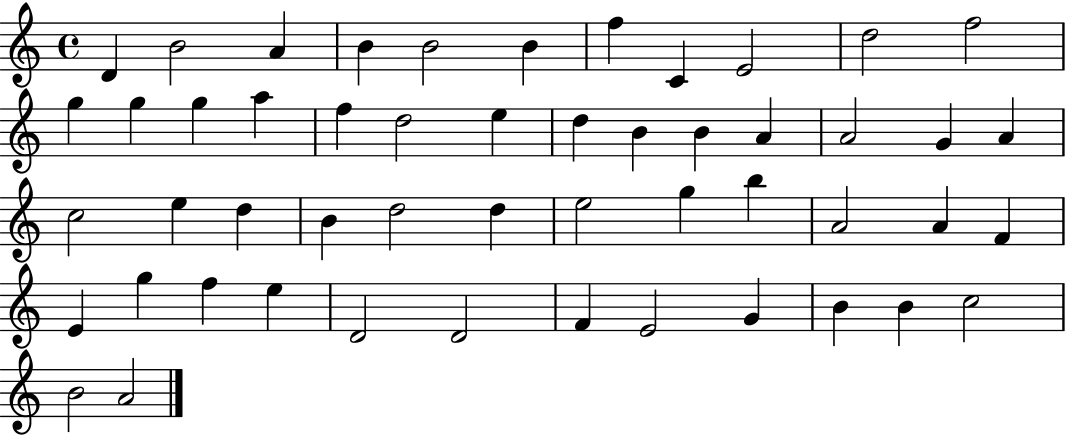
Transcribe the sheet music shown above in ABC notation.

X:1
T:
M:C
L:1/8
K:C
D2 B4 A2 | B2 B4 B2 | f2 C2 E4 | d4 f4 |
g2 g2 g2 a2 | f2 d4 e2 | d2 B2 B2 A2 | A4 G2 A2 |
c4 e2 d2 | B2 d4 d2 | e4 g2 b2 | A4 A2 F2 |
E2 g2 f2 e2 | D4 D4 | F2 E4 G2 | B2 B2 c4 |
B4 A4 |]